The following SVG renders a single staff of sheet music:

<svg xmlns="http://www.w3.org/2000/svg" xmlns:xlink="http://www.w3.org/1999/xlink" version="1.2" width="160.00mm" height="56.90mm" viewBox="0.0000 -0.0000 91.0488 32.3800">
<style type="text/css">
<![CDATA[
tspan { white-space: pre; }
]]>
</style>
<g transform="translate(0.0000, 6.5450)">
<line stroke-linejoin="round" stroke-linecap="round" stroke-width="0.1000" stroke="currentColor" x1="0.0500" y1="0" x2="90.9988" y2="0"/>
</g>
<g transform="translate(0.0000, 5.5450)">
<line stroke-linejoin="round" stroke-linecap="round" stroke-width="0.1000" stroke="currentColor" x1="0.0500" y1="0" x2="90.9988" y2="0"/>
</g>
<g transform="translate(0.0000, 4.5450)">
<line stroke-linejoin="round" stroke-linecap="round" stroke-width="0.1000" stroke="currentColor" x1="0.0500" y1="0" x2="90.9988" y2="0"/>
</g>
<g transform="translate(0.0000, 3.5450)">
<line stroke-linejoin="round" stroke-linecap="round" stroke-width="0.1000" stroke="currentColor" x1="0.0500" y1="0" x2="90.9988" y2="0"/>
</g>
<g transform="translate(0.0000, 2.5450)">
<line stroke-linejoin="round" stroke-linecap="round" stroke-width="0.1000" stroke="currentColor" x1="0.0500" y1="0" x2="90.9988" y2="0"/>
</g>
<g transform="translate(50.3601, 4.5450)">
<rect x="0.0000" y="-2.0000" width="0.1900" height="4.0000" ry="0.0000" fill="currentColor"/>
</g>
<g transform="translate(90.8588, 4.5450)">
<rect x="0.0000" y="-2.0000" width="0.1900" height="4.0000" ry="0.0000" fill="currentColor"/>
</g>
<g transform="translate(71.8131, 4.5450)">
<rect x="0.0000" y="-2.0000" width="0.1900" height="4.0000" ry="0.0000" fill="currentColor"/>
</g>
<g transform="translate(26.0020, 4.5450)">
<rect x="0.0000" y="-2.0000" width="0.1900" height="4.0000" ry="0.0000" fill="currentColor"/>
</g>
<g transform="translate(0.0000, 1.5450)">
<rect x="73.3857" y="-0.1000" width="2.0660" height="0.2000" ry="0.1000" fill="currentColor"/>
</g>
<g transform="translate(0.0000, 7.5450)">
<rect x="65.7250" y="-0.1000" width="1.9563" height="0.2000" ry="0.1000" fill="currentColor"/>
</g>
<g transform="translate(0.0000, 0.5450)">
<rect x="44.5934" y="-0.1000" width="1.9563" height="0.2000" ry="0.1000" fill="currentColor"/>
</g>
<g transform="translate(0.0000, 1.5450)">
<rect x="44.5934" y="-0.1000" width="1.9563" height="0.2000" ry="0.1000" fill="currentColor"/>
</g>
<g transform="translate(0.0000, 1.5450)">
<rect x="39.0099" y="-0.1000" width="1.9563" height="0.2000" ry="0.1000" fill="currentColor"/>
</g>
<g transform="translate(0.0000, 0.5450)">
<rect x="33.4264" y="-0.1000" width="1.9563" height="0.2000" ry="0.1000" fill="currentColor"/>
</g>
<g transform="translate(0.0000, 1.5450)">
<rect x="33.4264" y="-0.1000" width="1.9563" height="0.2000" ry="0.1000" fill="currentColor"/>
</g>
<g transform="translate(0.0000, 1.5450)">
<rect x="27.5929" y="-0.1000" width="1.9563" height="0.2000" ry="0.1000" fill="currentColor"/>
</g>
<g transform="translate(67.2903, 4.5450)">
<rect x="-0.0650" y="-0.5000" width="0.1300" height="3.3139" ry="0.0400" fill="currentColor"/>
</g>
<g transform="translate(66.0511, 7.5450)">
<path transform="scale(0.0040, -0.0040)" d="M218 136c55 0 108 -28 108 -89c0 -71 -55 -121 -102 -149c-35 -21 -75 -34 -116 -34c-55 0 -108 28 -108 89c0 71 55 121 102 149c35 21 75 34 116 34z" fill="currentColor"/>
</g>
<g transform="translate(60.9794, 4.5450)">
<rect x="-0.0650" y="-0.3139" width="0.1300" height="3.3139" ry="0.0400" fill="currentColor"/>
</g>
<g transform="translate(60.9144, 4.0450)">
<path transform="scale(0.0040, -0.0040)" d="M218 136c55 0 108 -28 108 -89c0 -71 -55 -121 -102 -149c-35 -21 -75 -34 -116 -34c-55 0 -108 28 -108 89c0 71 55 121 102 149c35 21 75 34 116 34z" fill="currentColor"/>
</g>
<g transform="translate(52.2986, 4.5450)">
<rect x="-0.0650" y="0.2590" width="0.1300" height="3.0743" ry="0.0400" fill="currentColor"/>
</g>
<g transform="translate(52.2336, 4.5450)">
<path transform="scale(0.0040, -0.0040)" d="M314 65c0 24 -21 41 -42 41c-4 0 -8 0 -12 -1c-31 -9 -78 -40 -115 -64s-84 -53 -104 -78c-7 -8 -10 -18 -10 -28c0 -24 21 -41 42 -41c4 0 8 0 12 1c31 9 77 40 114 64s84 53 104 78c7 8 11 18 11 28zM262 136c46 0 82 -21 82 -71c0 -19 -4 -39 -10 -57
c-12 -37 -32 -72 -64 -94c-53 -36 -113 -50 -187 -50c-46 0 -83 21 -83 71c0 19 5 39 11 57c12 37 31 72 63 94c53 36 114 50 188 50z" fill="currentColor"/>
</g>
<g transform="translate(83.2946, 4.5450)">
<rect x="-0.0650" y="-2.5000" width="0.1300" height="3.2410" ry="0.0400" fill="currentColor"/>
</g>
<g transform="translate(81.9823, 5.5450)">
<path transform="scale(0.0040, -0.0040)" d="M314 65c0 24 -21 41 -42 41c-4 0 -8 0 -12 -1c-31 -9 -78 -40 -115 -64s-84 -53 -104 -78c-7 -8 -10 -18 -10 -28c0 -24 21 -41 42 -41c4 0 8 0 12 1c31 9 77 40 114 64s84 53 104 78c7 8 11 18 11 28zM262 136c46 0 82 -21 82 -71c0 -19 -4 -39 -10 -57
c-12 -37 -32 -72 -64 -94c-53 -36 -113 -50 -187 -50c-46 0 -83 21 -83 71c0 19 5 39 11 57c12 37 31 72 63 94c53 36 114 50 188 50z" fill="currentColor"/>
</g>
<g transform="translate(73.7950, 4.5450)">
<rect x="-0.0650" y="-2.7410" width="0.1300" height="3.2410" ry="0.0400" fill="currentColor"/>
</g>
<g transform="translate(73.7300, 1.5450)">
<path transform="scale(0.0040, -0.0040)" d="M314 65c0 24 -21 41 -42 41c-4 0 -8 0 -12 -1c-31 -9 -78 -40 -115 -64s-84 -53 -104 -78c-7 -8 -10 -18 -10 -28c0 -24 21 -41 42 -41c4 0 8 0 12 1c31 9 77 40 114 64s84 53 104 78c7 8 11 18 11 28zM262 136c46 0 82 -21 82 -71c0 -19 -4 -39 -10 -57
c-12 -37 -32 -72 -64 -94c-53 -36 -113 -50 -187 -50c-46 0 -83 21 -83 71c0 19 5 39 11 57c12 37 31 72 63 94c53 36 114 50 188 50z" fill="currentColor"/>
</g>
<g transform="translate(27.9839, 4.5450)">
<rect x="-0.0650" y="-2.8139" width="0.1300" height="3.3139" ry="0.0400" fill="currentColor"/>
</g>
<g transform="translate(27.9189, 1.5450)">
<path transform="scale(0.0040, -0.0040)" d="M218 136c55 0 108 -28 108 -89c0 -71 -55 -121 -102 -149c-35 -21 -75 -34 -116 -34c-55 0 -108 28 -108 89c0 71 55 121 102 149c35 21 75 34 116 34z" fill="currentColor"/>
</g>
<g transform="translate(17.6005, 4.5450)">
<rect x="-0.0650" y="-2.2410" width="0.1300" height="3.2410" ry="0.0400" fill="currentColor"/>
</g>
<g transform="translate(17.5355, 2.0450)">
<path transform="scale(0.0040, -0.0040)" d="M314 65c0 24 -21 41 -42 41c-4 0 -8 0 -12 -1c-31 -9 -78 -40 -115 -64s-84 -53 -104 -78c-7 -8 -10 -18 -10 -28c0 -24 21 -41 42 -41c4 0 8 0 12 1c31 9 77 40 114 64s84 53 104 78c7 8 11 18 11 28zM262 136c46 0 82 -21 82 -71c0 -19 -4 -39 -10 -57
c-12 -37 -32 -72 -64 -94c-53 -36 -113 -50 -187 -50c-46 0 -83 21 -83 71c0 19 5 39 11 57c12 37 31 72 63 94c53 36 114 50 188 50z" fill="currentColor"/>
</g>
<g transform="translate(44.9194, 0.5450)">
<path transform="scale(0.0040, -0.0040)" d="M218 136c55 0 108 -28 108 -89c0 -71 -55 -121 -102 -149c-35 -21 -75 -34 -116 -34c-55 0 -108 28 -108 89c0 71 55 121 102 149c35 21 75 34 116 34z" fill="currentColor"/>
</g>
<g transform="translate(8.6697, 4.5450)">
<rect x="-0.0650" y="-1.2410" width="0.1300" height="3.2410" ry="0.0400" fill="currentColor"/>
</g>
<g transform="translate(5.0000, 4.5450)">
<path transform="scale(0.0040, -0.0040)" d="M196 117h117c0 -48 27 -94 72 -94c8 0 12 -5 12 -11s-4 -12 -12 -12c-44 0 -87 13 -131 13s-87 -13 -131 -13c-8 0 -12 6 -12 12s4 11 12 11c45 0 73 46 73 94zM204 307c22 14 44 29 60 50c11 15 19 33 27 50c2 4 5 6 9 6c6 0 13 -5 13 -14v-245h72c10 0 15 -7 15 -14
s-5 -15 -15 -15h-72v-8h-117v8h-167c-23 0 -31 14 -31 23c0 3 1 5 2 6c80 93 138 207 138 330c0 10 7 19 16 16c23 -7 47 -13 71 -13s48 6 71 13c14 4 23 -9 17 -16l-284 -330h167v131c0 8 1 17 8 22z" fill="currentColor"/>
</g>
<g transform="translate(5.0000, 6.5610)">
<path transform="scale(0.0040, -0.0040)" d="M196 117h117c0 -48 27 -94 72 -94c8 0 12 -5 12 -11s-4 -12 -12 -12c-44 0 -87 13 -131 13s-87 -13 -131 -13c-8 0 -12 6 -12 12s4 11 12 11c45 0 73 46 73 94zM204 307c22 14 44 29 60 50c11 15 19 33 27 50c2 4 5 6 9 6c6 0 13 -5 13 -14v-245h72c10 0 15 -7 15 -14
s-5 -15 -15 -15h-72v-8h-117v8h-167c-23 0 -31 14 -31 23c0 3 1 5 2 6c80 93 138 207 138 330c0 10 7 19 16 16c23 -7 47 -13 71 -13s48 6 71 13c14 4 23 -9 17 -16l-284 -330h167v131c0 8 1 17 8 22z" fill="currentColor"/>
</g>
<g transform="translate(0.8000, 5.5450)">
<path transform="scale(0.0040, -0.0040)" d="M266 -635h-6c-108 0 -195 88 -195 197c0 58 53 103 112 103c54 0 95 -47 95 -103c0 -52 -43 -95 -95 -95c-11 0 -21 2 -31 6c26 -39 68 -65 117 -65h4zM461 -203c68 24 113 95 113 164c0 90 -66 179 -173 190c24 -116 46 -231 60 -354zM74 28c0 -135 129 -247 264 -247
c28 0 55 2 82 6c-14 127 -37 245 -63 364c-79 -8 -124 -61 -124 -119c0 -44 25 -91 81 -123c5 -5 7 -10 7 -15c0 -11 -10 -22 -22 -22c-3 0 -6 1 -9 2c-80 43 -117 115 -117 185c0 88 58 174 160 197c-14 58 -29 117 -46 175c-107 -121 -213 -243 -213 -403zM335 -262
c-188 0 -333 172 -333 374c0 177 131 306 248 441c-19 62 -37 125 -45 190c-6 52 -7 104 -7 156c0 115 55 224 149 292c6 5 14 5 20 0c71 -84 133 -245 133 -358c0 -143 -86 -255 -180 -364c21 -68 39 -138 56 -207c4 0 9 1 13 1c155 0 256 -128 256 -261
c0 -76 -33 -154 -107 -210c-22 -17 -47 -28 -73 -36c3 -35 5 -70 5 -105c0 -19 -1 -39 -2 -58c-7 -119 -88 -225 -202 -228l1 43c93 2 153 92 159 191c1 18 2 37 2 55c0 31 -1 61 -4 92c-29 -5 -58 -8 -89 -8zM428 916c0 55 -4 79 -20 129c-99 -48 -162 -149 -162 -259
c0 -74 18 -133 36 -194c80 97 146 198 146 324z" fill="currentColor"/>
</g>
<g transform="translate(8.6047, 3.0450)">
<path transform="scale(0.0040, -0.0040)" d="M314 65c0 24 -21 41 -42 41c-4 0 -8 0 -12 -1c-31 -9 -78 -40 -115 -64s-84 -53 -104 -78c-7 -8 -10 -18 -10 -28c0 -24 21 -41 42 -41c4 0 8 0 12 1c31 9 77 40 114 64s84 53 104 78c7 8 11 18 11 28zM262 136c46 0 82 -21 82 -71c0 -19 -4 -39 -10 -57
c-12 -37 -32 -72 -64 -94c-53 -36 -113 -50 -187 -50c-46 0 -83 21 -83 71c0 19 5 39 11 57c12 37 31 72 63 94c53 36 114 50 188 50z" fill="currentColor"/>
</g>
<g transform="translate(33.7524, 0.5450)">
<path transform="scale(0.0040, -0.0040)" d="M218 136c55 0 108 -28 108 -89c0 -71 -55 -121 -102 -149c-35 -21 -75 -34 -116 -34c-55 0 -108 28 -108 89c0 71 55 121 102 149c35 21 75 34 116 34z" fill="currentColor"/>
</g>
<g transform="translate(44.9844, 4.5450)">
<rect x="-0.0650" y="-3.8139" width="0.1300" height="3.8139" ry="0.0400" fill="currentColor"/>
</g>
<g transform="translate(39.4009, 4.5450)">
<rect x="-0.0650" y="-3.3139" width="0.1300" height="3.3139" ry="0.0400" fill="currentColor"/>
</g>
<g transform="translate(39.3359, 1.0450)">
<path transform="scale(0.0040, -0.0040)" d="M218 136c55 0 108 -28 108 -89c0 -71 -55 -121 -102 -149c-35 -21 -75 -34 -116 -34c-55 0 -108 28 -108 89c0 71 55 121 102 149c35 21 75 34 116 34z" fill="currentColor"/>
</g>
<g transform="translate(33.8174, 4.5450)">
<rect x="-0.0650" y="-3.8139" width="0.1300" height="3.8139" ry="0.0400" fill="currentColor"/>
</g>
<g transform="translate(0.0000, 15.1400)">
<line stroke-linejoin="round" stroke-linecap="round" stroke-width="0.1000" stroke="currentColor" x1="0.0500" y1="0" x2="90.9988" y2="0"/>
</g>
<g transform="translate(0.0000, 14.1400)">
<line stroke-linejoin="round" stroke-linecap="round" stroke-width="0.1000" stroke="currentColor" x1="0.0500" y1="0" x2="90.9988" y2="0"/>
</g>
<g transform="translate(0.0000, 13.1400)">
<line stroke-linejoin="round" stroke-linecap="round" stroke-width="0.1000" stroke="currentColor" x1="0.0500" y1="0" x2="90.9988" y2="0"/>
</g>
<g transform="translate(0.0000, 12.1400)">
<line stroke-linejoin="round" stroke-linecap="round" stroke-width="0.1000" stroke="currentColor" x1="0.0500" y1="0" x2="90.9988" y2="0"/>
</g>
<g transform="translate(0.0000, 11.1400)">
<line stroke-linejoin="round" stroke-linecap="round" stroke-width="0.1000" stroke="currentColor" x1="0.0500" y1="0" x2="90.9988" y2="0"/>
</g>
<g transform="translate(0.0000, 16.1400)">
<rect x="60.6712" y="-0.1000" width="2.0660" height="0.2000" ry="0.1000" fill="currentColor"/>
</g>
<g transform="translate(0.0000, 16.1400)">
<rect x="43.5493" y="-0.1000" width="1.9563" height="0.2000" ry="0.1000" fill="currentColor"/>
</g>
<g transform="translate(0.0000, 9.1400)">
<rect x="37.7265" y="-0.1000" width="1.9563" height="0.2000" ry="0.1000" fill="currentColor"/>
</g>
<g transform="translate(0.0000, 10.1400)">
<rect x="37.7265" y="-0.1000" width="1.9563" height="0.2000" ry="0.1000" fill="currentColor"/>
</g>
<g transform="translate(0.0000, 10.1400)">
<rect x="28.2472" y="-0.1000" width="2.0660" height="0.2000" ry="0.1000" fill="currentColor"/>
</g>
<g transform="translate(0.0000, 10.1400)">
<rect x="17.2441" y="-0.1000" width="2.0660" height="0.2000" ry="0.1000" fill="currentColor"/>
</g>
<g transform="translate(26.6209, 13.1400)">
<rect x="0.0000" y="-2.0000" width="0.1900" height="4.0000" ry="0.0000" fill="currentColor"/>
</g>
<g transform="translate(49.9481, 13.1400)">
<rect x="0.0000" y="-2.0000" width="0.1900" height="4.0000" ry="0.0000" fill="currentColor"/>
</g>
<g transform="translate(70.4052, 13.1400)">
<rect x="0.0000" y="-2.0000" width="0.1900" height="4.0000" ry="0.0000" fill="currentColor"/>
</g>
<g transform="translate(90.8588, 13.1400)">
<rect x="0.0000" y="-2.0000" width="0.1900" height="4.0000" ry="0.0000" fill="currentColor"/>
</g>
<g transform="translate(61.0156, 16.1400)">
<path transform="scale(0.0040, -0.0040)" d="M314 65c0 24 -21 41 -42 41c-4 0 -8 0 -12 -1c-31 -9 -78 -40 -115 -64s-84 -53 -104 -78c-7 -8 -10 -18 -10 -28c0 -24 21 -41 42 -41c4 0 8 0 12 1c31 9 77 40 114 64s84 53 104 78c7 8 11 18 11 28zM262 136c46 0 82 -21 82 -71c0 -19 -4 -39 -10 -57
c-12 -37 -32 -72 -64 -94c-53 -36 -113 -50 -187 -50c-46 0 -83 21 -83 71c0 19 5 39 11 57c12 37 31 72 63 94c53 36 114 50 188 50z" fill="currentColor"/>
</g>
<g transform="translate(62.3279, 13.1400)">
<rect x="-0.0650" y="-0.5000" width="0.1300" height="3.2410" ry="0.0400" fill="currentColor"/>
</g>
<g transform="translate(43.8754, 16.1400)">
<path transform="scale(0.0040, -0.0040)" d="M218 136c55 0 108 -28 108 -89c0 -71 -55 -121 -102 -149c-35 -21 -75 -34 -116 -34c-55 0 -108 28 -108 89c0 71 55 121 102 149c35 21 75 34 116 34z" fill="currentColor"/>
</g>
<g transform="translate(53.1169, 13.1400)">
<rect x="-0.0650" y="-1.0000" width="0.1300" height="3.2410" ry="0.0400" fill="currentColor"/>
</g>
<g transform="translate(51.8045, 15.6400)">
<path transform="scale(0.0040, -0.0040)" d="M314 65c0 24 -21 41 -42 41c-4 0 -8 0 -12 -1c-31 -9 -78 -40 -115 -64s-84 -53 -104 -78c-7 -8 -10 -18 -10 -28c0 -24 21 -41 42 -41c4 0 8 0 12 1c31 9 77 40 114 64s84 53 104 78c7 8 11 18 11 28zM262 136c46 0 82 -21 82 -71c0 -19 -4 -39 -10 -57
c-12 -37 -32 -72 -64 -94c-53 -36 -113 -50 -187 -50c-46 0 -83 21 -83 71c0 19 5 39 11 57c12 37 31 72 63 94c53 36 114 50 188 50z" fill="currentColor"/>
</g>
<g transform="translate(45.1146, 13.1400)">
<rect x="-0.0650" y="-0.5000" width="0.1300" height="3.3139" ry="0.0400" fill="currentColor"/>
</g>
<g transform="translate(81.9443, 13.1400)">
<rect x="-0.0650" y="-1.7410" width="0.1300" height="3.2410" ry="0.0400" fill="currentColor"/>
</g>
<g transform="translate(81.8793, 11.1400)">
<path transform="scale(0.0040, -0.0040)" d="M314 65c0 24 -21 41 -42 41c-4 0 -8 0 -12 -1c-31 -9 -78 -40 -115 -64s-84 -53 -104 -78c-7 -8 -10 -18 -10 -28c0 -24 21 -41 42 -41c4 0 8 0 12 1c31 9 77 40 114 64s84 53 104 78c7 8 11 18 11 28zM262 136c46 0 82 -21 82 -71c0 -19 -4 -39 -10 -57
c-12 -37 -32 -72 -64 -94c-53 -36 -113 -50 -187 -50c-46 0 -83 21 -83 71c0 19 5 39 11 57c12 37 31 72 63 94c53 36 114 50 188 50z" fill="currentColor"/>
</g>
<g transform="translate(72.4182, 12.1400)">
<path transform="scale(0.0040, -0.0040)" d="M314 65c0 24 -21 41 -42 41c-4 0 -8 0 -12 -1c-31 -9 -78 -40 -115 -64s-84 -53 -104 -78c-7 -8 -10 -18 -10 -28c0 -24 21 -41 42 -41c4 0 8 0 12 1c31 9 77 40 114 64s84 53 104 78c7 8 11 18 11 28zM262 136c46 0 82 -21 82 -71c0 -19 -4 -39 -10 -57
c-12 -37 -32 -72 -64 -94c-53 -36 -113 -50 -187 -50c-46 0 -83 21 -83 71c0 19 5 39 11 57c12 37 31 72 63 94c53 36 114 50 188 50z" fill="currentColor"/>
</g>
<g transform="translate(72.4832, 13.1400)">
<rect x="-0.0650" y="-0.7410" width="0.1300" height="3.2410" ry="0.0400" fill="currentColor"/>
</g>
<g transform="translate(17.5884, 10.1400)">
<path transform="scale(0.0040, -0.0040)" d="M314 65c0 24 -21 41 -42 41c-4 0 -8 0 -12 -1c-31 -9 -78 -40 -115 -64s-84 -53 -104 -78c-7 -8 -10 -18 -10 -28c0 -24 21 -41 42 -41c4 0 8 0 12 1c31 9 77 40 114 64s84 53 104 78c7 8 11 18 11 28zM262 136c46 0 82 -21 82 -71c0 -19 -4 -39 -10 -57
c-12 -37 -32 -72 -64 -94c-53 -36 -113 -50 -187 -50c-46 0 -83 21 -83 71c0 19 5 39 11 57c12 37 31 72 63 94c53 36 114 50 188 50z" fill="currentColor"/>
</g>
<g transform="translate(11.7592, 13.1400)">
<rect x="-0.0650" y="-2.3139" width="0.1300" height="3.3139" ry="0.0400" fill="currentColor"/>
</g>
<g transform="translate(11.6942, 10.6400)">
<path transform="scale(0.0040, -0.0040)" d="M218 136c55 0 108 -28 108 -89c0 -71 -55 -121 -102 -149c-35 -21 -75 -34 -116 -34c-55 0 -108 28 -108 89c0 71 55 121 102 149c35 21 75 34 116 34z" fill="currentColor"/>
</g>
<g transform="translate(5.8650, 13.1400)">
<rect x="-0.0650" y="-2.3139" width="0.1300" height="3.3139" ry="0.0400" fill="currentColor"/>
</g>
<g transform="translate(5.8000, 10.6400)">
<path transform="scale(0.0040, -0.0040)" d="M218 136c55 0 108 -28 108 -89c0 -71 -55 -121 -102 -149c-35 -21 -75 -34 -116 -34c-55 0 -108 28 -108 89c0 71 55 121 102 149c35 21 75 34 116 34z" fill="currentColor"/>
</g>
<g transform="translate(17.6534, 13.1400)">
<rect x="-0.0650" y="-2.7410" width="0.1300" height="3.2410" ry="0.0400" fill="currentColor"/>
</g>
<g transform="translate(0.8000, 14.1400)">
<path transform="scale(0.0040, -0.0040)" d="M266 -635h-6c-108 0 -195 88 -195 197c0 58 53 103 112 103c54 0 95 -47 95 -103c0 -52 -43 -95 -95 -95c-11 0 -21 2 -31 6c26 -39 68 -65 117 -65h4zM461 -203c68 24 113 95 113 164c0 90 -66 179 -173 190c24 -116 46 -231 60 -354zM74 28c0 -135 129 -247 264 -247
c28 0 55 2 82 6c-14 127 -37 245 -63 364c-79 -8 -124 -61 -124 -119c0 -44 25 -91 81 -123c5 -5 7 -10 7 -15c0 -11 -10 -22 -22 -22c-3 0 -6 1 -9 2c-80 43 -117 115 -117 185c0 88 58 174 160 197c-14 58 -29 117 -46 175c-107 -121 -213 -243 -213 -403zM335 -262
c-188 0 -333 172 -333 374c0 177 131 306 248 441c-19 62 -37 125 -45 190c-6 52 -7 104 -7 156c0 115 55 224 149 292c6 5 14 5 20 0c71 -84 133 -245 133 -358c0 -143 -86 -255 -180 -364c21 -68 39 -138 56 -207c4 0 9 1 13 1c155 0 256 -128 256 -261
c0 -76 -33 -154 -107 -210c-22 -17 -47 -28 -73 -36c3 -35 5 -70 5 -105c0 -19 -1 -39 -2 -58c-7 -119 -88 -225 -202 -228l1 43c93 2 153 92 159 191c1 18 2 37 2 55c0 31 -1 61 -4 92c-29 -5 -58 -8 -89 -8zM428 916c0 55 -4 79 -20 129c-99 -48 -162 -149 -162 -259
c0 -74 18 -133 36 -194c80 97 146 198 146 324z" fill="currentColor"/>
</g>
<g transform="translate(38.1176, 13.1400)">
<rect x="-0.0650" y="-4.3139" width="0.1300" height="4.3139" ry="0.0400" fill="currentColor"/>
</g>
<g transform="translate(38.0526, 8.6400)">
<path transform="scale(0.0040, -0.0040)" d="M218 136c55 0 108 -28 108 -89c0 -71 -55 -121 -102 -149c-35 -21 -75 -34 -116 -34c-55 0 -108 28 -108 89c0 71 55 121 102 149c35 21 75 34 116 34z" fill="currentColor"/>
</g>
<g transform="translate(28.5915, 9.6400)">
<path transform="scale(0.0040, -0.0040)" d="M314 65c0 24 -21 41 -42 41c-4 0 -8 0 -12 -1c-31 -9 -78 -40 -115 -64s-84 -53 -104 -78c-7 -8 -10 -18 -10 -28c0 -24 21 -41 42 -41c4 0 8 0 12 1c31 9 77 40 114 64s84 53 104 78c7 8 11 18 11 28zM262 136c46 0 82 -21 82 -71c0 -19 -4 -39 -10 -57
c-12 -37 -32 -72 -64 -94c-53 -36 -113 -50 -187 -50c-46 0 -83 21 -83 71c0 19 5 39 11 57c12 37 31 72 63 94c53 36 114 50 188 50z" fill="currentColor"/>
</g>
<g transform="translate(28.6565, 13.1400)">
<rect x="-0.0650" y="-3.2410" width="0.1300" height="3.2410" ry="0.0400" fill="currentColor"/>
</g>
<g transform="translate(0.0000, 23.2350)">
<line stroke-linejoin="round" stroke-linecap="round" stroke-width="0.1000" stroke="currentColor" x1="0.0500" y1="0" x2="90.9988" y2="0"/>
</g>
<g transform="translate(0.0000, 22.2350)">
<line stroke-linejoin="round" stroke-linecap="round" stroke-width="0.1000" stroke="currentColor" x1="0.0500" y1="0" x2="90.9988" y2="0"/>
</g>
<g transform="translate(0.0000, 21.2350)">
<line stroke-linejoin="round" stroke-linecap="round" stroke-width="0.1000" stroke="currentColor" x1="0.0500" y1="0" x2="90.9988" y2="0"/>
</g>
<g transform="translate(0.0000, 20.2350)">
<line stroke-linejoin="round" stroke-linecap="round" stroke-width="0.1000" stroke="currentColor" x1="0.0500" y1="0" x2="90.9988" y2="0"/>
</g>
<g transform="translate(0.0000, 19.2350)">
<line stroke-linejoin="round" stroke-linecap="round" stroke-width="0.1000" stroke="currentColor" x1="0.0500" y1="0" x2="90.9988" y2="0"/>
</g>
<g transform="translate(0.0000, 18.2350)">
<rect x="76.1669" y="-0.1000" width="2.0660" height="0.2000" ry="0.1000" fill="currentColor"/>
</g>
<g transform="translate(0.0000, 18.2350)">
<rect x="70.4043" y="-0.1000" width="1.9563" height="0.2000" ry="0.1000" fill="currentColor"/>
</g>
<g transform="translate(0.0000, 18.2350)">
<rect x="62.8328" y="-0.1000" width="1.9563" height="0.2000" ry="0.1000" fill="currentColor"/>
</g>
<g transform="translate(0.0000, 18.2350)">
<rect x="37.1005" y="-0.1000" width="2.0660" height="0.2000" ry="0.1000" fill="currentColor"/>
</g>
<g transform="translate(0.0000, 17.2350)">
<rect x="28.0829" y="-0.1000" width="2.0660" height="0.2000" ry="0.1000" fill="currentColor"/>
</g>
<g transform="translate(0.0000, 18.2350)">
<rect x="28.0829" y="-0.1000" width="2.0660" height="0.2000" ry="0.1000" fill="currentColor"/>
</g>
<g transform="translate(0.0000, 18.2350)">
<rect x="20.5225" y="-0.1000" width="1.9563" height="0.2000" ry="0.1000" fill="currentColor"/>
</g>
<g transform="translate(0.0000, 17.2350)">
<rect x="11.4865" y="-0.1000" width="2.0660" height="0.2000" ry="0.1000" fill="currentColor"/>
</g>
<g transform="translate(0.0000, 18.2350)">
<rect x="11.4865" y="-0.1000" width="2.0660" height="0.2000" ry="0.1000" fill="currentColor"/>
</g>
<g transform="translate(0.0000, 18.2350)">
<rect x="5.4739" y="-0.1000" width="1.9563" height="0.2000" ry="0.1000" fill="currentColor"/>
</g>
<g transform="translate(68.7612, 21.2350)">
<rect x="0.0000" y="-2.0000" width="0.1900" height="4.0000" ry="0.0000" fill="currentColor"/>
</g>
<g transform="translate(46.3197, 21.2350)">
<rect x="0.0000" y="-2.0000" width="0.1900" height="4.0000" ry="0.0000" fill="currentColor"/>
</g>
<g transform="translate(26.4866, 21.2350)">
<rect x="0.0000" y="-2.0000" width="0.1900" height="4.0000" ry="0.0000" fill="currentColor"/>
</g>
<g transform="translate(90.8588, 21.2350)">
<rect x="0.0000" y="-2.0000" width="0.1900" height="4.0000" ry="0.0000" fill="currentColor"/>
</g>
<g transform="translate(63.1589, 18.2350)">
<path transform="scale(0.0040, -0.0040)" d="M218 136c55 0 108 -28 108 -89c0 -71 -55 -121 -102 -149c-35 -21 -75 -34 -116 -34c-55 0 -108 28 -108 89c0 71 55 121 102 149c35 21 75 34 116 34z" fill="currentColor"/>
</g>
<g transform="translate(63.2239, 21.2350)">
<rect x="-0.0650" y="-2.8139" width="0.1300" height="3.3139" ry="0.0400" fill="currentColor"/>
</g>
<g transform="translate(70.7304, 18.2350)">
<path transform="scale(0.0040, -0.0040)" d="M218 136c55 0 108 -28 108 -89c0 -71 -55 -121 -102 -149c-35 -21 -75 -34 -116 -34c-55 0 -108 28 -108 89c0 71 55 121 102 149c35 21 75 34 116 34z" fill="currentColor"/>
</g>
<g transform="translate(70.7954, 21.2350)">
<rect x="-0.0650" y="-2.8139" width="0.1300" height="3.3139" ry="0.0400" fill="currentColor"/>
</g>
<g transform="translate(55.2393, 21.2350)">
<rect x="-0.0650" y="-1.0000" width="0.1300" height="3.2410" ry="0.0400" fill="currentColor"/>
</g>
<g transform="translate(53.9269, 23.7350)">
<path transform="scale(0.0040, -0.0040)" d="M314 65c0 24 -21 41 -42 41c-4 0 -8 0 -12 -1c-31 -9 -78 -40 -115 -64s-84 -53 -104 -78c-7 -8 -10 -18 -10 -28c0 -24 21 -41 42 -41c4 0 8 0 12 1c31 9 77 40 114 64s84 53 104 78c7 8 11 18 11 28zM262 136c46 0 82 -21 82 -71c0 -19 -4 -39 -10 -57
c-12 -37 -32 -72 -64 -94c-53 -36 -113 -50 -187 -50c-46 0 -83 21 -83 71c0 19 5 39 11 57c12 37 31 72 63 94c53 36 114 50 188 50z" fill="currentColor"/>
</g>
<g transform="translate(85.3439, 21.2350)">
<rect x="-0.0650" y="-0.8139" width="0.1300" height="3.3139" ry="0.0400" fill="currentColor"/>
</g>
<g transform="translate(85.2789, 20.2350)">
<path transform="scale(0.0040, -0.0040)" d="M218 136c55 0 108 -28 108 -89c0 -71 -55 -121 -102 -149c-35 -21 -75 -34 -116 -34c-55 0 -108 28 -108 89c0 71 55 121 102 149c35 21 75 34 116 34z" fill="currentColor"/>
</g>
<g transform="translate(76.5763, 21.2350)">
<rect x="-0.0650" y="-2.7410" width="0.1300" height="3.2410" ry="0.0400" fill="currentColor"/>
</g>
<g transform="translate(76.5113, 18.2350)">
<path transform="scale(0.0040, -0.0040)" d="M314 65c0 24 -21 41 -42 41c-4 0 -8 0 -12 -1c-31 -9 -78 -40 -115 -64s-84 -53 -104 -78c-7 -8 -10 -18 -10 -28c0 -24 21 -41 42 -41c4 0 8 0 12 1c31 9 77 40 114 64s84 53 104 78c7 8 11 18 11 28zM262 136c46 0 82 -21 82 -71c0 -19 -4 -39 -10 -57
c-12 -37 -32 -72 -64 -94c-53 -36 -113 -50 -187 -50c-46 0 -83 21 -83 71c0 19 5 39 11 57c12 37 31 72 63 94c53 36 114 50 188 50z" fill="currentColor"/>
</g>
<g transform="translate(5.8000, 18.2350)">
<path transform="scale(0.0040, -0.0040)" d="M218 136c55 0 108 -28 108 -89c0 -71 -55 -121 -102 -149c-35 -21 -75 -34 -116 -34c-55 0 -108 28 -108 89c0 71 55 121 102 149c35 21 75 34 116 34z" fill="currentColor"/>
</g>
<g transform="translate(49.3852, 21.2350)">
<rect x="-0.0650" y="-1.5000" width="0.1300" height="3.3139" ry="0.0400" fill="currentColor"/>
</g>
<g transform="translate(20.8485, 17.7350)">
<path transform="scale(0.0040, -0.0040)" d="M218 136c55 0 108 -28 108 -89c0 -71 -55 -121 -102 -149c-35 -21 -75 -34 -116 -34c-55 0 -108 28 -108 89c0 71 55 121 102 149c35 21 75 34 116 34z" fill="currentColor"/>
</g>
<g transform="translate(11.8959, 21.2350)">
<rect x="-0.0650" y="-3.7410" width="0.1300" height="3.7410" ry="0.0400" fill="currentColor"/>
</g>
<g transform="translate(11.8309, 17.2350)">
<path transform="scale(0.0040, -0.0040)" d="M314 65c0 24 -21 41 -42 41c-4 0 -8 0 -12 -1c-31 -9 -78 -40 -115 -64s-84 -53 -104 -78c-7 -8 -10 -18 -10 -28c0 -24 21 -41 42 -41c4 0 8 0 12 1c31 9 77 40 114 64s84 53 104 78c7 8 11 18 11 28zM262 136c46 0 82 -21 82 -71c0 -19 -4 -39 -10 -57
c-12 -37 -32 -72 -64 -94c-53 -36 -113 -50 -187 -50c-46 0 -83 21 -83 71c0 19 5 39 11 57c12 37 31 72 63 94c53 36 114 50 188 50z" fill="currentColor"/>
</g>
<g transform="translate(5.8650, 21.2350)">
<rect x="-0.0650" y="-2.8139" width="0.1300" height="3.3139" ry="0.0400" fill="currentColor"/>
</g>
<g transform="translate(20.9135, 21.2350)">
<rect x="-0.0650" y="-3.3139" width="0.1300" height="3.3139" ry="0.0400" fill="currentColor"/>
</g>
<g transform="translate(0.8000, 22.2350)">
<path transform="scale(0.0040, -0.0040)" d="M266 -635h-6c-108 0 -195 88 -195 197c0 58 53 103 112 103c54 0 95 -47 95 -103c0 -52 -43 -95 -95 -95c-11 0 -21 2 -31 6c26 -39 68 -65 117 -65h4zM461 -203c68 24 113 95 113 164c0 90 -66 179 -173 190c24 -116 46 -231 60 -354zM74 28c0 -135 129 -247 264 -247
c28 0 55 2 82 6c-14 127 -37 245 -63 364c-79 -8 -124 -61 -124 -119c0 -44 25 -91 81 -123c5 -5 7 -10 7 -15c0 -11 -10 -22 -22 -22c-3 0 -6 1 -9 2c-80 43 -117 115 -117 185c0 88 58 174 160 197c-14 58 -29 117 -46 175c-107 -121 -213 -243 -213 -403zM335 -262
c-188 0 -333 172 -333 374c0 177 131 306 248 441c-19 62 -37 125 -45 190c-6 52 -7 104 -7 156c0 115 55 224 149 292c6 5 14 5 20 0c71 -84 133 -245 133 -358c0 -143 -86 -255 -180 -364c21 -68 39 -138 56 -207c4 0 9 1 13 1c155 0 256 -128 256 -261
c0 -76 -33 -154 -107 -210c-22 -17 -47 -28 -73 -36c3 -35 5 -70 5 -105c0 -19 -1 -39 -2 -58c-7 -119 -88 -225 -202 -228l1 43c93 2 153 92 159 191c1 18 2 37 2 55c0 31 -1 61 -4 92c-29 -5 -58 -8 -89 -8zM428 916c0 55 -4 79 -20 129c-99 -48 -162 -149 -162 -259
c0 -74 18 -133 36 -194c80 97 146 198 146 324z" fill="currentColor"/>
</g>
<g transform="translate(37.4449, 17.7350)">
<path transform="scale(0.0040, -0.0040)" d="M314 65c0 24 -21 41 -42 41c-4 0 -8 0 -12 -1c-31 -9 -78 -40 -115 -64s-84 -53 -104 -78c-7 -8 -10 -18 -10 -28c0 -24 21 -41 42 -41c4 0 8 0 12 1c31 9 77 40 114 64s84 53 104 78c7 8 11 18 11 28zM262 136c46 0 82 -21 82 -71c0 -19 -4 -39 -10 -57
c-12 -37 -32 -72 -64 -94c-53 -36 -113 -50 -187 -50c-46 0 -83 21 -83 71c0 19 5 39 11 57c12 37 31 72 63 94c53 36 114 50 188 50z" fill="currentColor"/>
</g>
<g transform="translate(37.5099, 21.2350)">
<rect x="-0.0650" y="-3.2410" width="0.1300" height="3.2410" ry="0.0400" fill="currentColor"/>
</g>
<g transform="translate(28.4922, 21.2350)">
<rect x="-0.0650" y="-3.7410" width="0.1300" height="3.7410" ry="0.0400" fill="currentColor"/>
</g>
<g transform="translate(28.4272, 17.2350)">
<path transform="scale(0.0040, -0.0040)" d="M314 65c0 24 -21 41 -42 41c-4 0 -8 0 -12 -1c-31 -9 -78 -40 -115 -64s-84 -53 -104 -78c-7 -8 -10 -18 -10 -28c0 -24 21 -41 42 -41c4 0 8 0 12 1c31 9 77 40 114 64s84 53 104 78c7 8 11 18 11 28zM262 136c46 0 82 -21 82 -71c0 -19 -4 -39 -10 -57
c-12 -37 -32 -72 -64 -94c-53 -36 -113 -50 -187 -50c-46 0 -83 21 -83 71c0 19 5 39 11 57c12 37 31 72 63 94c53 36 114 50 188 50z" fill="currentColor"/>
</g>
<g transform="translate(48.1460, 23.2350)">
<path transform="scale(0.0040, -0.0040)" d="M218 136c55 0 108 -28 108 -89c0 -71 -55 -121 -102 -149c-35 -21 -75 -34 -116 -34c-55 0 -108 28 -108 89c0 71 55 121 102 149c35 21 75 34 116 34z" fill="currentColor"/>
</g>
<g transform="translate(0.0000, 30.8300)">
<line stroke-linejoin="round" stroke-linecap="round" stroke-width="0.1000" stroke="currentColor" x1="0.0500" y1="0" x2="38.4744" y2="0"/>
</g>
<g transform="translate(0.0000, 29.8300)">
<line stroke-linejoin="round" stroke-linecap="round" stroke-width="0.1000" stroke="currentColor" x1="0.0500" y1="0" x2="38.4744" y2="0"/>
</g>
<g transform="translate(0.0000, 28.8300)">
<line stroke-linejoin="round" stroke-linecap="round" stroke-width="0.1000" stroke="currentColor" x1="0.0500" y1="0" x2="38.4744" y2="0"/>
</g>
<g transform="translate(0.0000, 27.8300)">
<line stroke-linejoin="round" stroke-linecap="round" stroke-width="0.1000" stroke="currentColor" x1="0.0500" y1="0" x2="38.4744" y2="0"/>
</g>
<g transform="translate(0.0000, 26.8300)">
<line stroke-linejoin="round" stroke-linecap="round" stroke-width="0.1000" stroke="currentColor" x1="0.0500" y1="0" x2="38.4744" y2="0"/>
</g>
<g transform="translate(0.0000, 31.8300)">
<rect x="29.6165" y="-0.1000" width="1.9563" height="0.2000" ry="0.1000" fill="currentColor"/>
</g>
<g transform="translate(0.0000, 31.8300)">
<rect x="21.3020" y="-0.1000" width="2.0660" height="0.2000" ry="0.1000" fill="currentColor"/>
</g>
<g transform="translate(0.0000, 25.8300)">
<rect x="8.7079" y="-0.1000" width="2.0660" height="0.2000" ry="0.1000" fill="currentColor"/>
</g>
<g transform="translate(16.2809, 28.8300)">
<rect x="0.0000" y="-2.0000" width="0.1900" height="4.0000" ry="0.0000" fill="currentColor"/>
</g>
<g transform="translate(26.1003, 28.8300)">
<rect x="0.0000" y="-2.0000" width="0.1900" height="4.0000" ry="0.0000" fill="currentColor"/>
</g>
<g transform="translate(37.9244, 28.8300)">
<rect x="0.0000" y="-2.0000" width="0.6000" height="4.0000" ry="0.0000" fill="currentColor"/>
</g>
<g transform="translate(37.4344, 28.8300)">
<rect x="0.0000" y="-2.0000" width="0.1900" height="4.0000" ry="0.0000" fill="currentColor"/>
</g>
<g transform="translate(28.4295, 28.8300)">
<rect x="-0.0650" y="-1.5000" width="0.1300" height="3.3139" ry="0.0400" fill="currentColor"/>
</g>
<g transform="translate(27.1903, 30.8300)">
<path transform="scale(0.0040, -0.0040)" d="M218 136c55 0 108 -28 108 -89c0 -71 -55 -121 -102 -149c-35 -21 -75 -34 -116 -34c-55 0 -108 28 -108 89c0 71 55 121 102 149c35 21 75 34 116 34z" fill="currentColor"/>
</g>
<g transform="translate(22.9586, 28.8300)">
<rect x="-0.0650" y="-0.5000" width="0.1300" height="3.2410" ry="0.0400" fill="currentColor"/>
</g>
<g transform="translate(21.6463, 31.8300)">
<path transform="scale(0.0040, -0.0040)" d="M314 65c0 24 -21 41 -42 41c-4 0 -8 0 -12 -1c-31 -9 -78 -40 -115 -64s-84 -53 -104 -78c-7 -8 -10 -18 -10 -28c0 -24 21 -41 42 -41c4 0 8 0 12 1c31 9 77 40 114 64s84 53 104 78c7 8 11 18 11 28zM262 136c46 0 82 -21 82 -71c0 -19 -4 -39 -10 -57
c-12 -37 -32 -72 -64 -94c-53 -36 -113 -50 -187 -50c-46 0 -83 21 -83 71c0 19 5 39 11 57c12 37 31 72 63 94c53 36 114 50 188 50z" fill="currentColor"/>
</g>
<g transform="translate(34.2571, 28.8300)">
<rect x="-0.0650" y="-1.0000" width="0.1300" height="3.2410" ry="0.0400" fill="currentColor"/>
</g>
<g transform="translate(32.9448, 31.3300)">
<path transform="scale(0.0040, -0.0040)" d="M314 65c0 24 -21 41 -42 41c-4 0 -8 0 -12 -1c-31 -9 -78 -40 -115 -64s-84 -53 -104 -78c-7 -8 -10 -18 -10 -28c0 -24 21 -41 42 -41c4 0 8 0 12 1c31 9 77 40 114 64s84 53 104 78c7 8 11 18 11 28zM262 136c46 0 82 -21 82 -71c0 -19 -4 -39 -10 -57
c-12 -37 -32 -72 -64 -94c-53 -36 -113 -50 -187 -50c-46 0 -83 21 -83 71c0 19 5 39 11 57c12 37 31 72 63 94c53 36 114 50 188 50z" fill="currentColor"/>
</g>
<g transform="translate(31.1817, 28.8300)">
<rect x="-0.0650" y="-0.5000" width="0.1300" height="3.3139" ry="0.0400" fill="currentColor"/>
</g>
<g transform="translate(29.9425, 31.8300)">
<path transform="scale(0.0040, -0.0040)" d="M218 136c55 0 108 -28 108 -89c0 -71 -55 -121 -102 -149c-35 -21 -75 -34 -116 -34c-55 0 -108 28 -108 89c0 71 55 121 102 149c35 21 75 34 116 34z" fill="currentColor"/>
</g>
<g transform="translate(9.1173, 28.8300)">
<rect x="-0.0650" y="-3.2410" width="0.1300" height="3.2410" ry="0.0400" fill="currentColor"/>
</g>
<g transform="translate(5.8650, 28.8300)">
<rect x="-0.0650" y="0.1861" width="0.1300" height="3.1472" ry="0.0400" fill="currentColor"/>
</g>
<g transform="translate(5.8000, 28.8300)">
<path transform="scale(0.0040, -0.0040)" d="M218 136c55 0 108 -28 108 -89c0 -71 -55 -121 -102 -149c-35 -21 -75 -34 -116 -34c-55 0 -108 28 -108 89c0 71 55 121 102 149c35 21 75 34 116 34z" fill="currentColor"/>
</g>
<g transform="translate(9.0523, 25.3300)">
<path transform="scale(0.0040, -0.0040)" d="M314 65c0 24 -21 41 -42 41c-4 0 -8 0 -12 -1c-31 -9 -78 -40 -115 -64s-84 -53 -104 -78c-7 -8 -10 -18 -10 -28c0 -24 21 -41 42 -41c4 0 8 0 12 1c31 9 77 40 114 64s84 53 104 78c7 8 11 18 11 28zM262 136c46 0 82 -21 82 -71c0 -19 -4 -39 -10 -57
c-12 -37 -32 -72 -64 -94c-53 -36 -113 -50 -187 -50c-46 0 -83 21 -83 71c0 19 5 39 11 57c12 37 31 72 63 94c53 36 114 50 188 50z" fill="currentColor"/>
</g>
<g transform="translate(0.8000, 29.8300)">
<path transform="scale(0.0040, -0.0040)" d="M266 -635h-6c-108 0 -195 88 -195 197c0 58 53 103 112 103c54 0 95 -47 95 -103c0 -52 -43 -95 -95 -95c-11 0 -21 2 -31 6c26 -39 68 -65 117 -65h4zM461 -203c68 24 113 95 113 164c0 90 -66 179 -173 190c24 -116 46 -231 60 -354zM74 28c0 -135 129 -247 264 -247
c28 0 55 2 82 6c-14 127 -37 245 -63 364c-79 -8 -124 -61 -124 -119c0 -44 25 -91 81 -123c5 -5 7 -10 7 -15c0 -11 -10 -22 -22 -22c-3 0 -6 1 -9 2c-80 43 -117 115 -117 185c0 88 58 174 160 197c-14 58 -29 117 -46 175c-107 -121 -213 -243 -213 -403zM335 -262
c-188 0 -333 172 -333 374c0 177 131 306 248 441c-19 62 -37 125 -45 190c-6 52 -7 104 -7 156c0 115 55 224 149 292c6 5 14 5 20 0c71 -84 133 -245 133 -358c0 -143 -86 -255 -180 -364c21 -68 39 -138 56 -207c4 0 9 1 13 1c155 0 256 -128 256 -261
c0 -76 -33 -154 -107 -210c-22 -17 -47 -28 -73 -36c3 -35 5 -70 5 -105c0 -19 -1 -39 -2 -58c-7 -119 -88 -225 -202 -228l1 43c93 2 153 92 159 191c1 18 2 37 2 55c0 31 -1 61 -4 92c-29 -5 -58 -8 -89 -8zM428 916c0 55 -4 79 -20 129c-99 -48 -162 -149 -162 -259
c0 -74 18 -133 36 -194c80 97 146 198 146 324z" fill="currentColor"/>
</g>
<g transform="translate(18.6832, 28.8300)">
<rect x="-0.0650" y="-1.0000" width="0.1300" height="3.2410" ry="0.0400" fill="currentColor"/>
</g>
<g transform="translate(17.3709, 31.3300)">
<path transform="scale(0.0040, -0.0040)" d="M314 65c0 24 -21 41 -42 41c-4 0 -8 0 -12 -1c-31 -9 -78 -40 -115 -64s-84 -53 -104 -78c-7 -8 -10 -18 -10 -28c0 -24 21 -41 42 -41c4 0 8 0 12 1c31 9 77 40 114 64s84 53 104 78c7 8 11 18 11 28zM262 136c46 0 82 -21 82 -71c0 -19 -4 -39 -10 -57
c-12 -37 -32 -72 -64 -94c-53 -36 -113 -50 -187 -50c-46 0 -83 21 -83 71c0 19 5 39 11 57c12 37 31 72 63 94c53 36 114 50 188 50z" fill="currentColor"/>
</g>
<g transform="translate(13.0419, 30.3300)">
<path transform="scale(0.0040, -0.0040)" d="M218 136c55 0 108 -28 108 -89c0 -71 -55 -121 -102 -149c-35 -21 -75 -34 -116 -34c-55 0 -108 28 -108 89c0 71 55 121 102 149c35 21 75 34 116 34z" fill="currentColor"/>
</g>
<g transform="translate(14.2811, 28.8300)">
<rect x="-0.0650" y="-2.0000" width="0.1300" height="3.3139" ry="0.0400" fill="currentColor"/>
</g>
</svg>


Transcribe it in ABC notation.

X:1
T:
M:4/4
L:1/8
K:C
e4 g4 | a2 c'2 b2 c'2 | B4 c2 C2 | a4 G4 |
g2 g2 a4 | b4 d'2 C2 | D4 C4 | d4 f4 |
a2 c'4 b2 | c'4 b4 | E2 D4 a2 | a2 a4 d2 |
B2 b4 F2 | D4 C4 | E2 C2 D4 |]